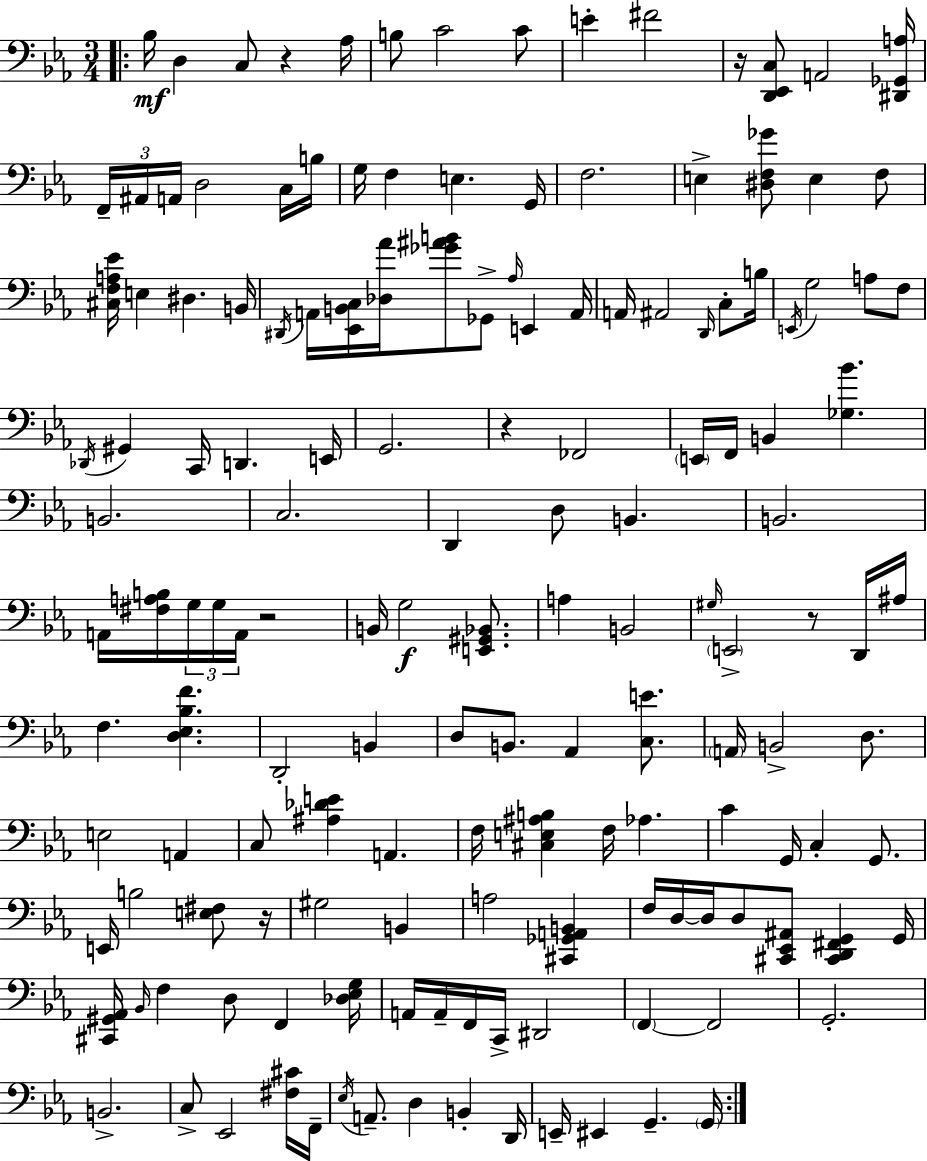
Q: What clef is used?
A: bass